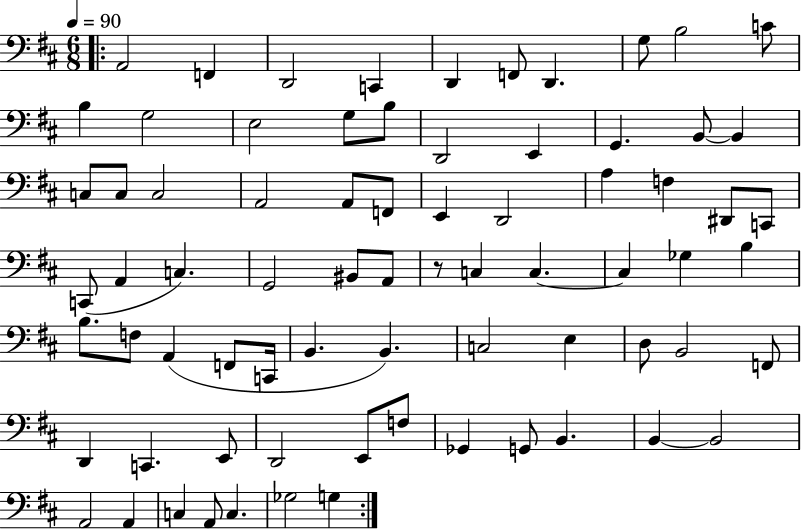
{
  \clef bass
  \numericTimeSignature
  \time 6/8
  \key d \major
  \tempo 4 = 90
  \repeat volta 2 { \bar ".|:" a,2 f,4 | d,2 c,4 | d,4 f,8 d,4. | g8 b2 c'8 | \break b4 g2 | e2 g8 b8 | d,2 e,4 | g,4. b,8~ b,4 | \break c8 c8 c2 | a,2 a,8 f,8 | e,4 d,2 | a4 f4 dis,8 c,8 | \break c,8( a,4 c4.) | g,2 bis,8 a,8 | r8 c4 c4.~ | c4 ges4 b4 | \break b8. f8 a,4( f,8 c,16 | b,4. b,4.) | c2 e4 | d8 b,2 f,8 | \break d,4 c,4. e,8 | d,2 e,8 f8 | ges,4 g,8 b,4. | b,4~ b,2 | \break a,2 a,4 | c4 a,8 c4. | ges2 g4 | }
}